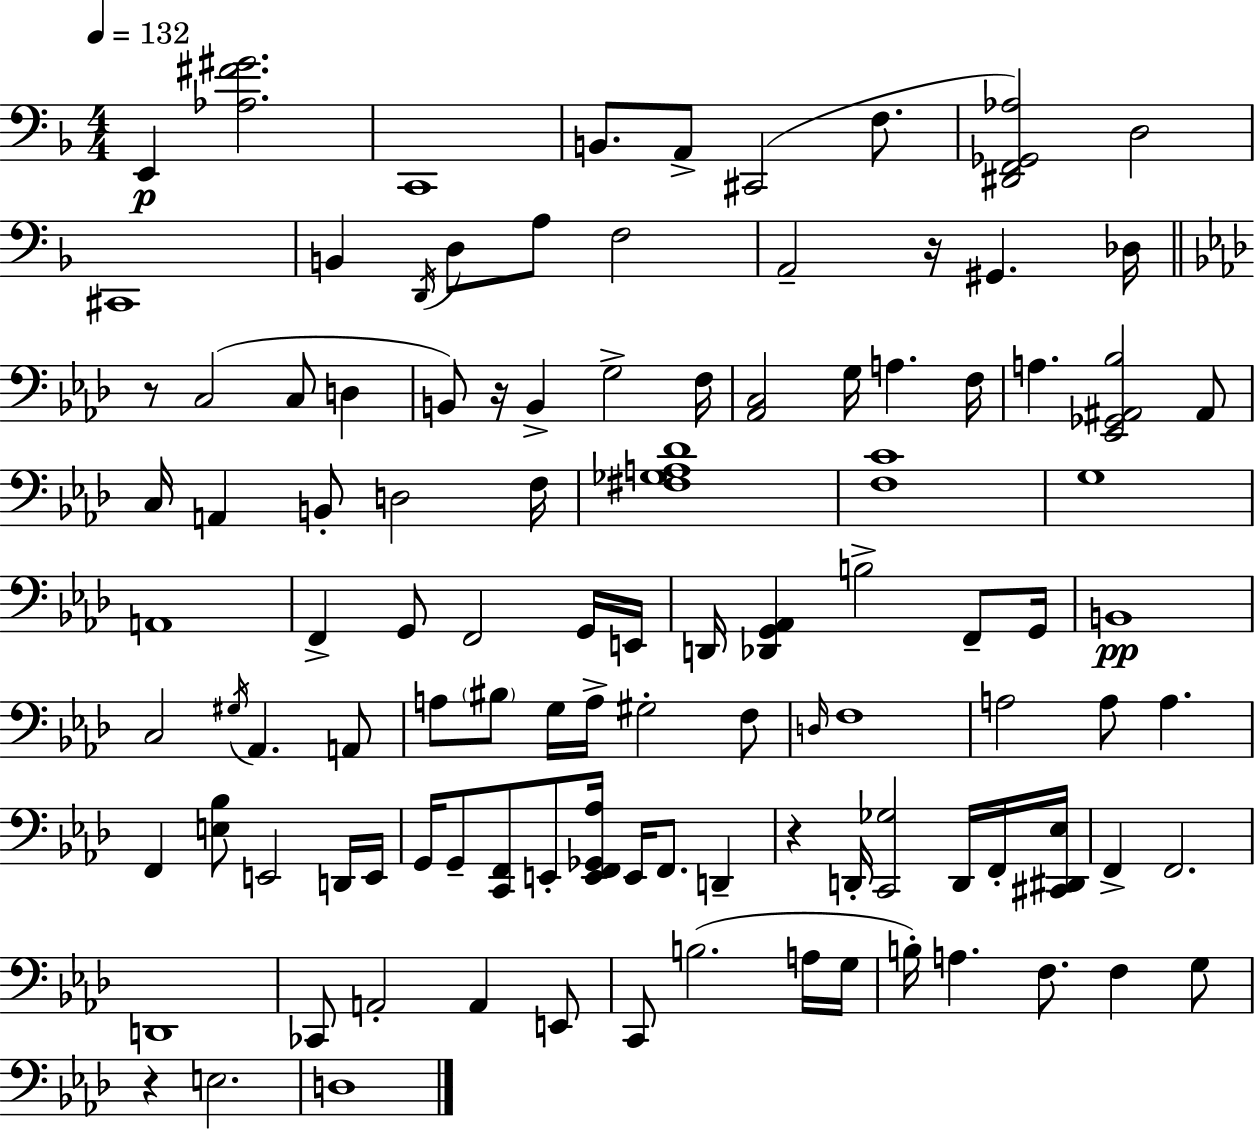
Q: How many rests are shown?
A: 5